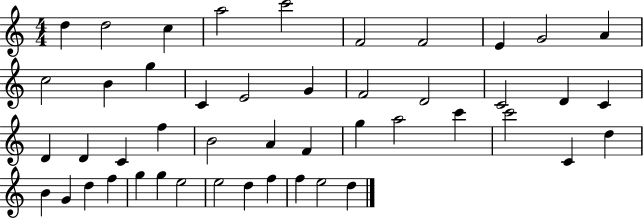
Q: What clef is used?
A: treble